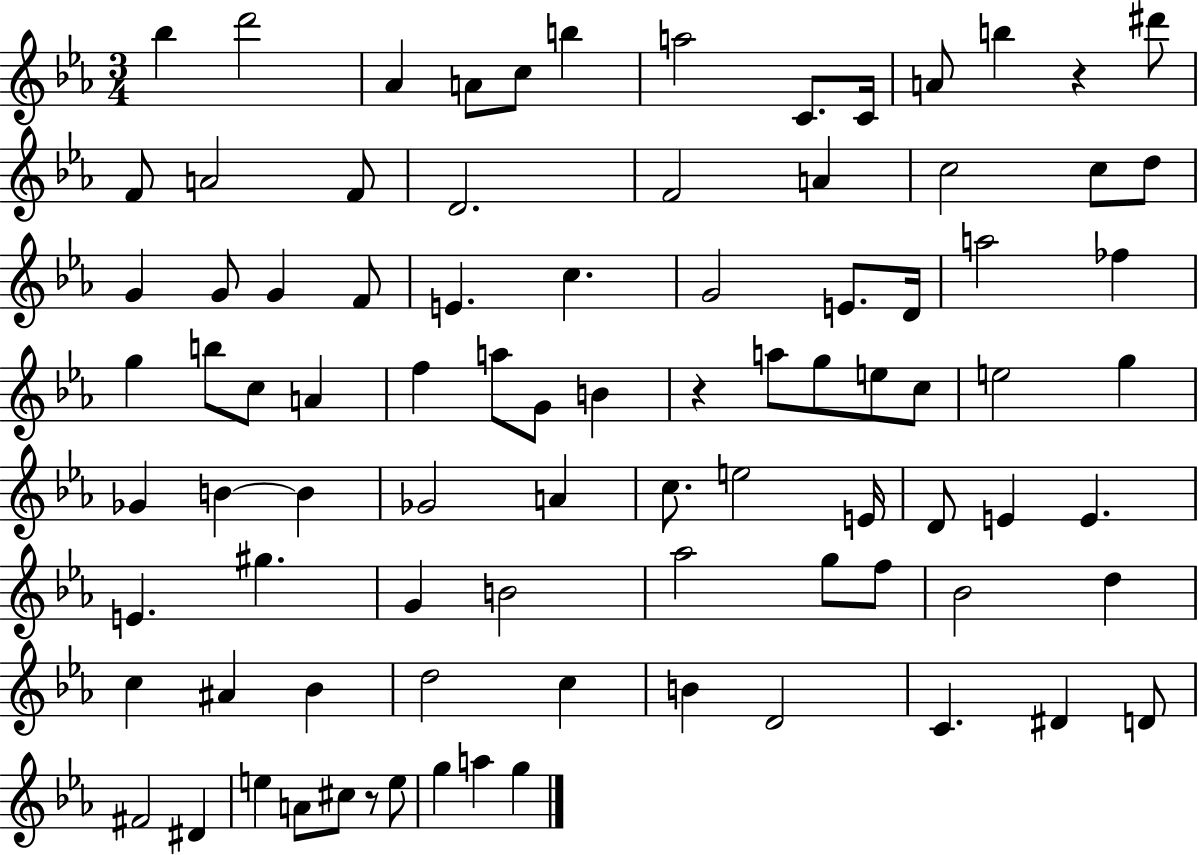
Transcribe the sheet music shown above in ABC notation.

X:1
T:
M:3/4
L:1/8
K:Eb
b2 d'4 | A2 =A c =b2 | =a4 C3/2 C/2 | =A =b2 z2 ^d' |
F =A4 F | D6 | F4 =A2 | c4 c d |
G2 G G2 F | =E3 c3 | G4 =E3/2 D/2 | =a4 _f2 |
g2 =b c =A2 | f2 =a G =B2 | z2 =a g =e c | =e4 g2 |
_G2 =B2- =B2 | _G4 =A2 | c3/2 =e4 =E/2 | D =E2 =E3 |
=E3 ^g3 | G2 =B4 | a4 g f | B4 d2 |
c2 ^A2 B2 | d4 c2 | =B2 D4 | C3 ^D2 =D |
^F4 ^D2 | =e2 =A ^c z =e | g2 =a2 g2 |]